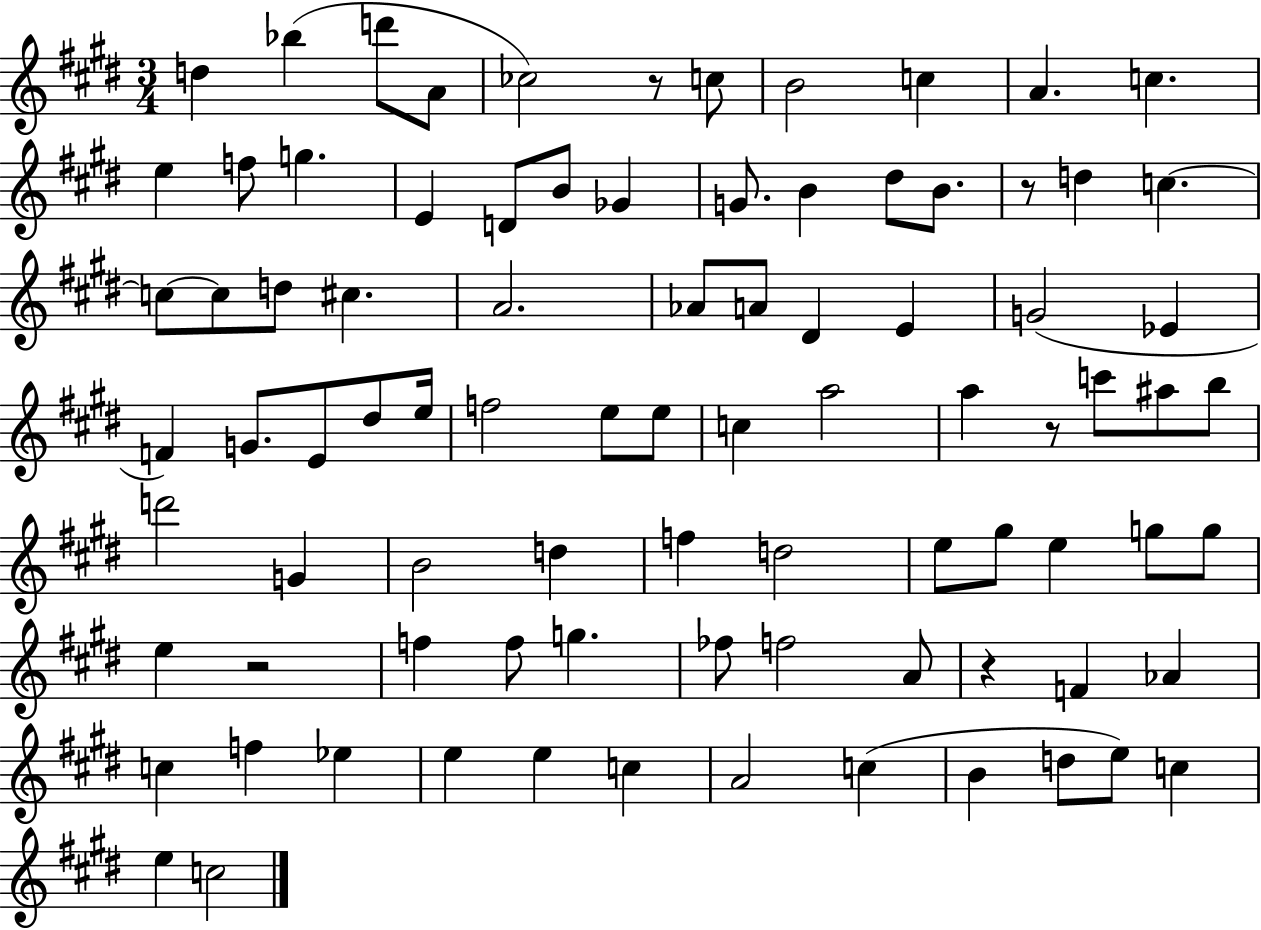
X:1
T:
M:3/4
L:1/8
K:E
=d2 (_b2 =d' A | _c4) z =c | B4 =c2 | A3 =c3 |
e2 =f =g3 | E2 =D B _G2 | =G3/2 B2 d B3/2 | z =d2 =c3- |
=c- =c =d ^c3 | A6 | _A =A D2 E2 | (=G4 _E2 |
=F2) =G3/2 E d e/2 | =f4 e e | =c2 a4 | a2 z =c' ^a b |
=d'4 =G2 | B4 =d2 | =f2 =d4 | e g e2 =g =g |
e2 z4 | =f2 =f =g3 | _f =f4 A | z2 =F2 _A2 |
=c2 =f2 _e2 | e2 e2 =c2 | A4 (=c2 | B2 =d e) =c2 |
e2 =c4 |]